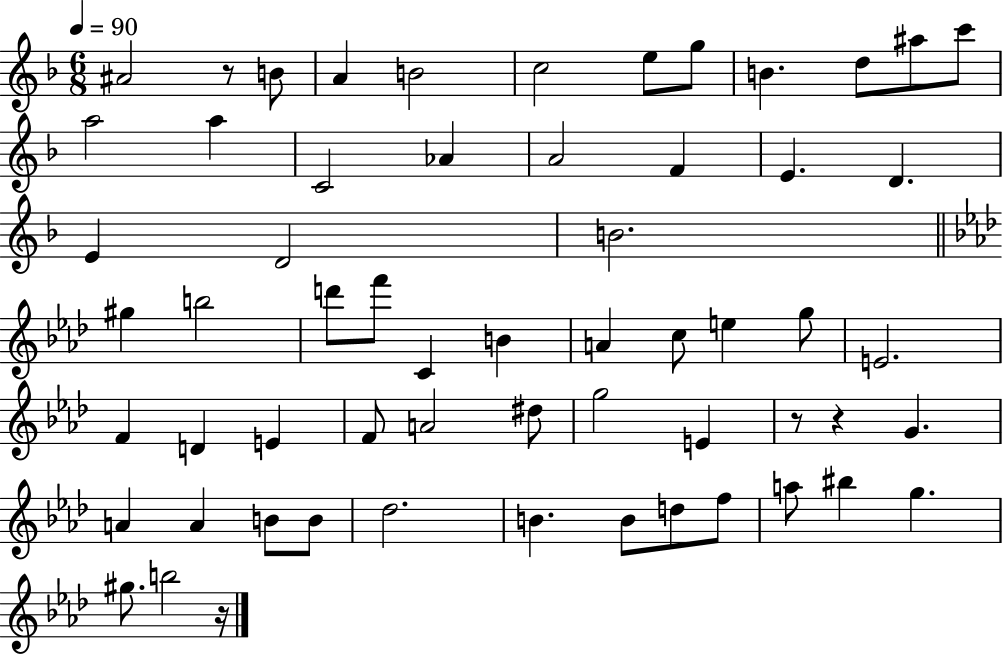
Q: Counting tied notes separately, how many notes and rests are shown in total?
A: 60